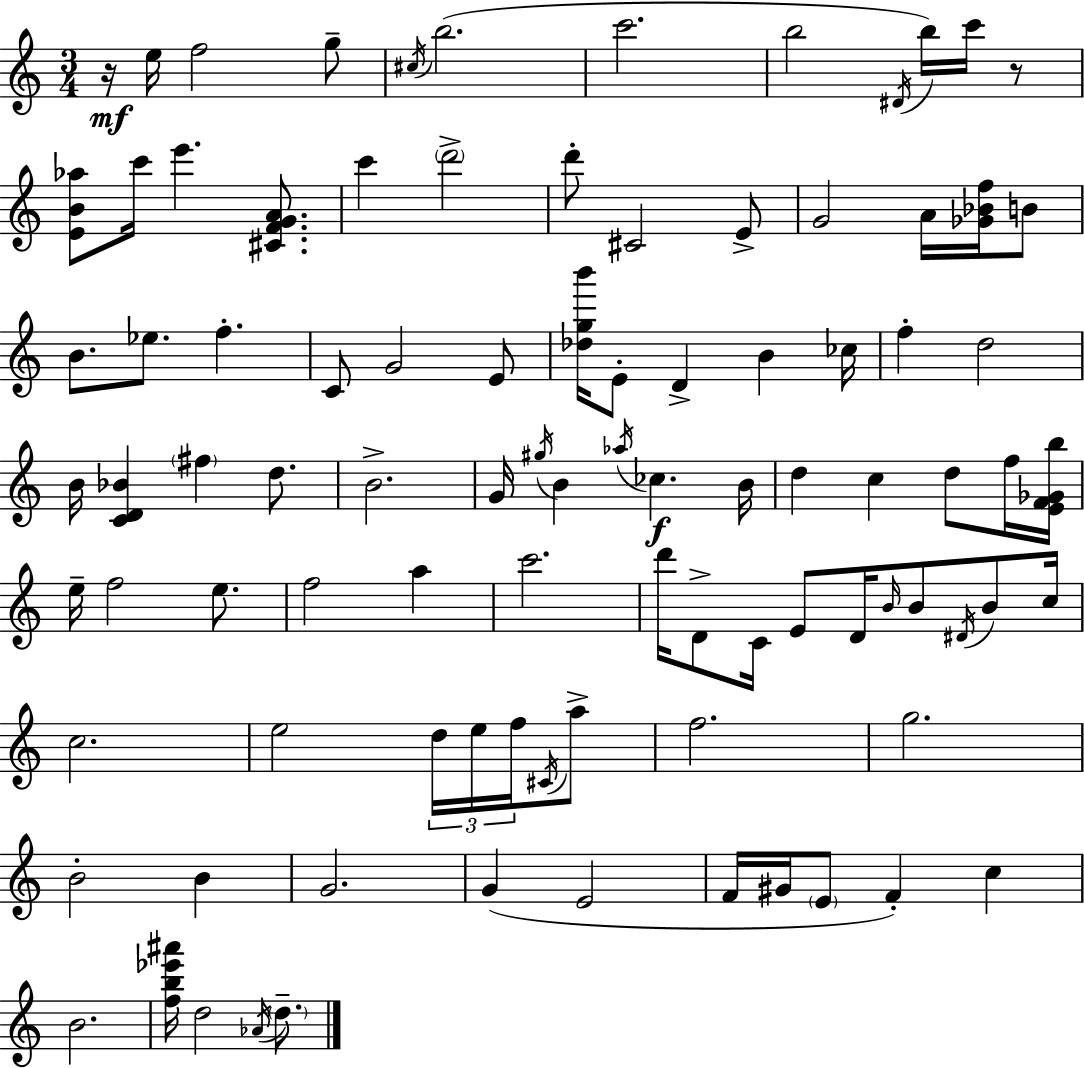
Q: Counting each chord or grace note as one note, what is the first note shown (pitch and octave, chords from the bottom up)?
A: E5